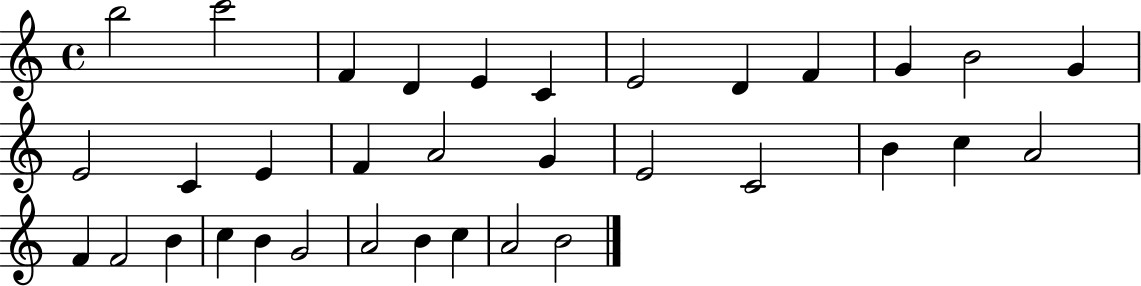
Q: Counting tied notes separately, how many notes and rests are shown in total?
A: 34